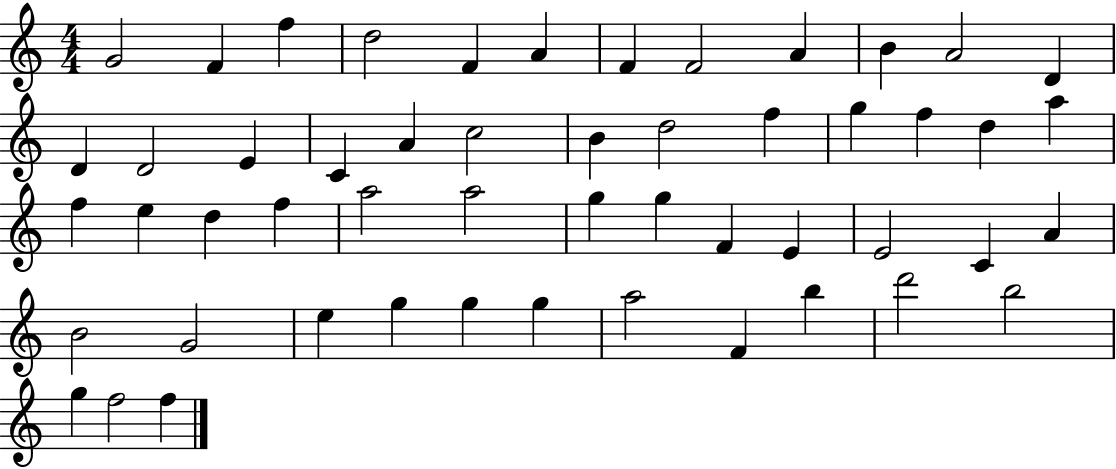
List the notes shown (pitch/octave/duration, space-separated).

G4/h F4/q F5/q D5/h F4/q A4/q F4/q F4/h A4/q B4/q A4/h D4/q D4/q D4/h E4/q C4/q A4/q C5/h B4/q D5/h F5/q G5/q F5/q D5/q A5/q F5/q E5/q D5/q F5/q A5/h A5/h G5/q G5/q F4/q E4/q E4/h C4/q A4/q B4/h G4/h E5/q G5/q G5/q G5/q A5/h F4/q B5/q D6/h B5/h G5/q F5/h F5/q